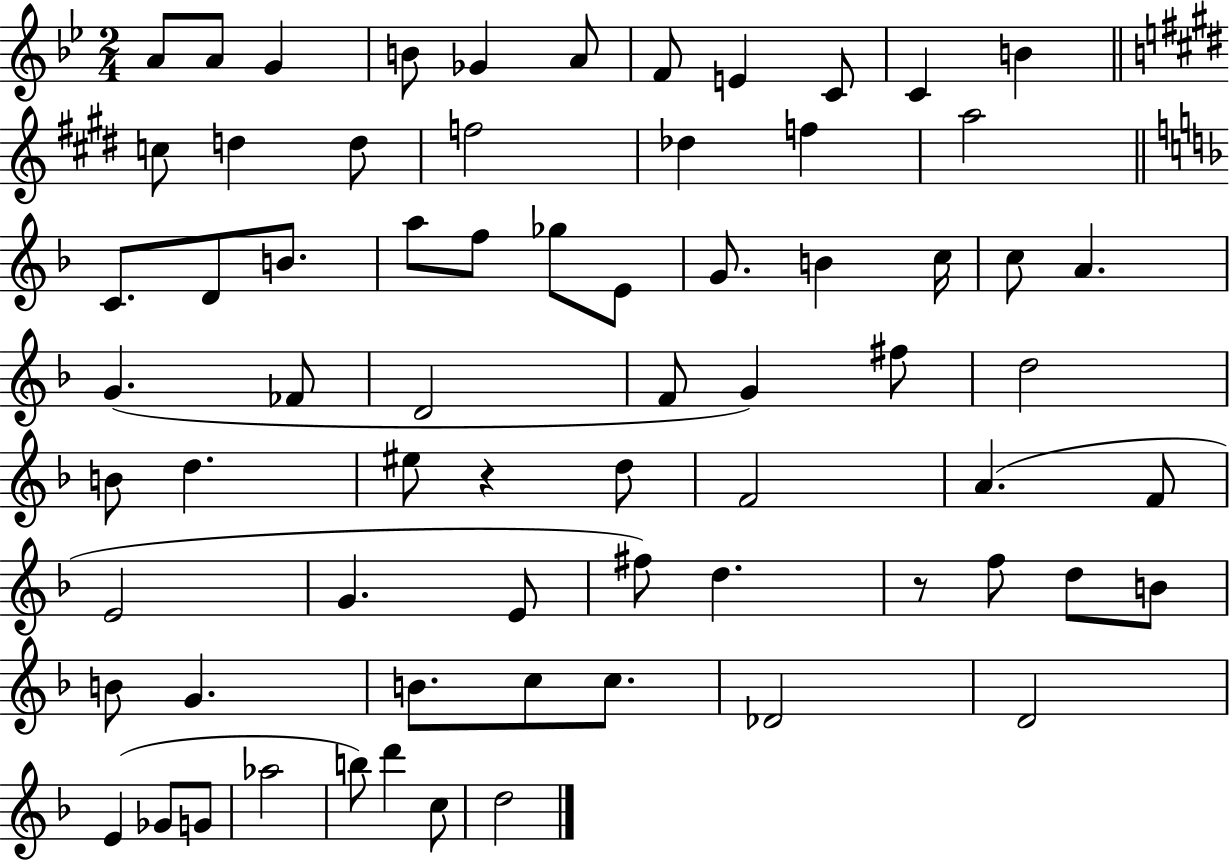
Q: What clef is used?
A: treble